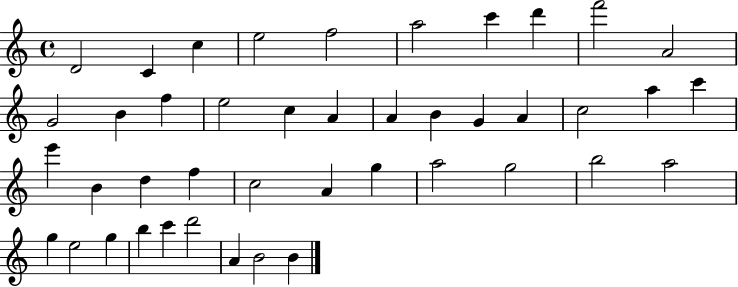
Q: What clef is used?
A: treble